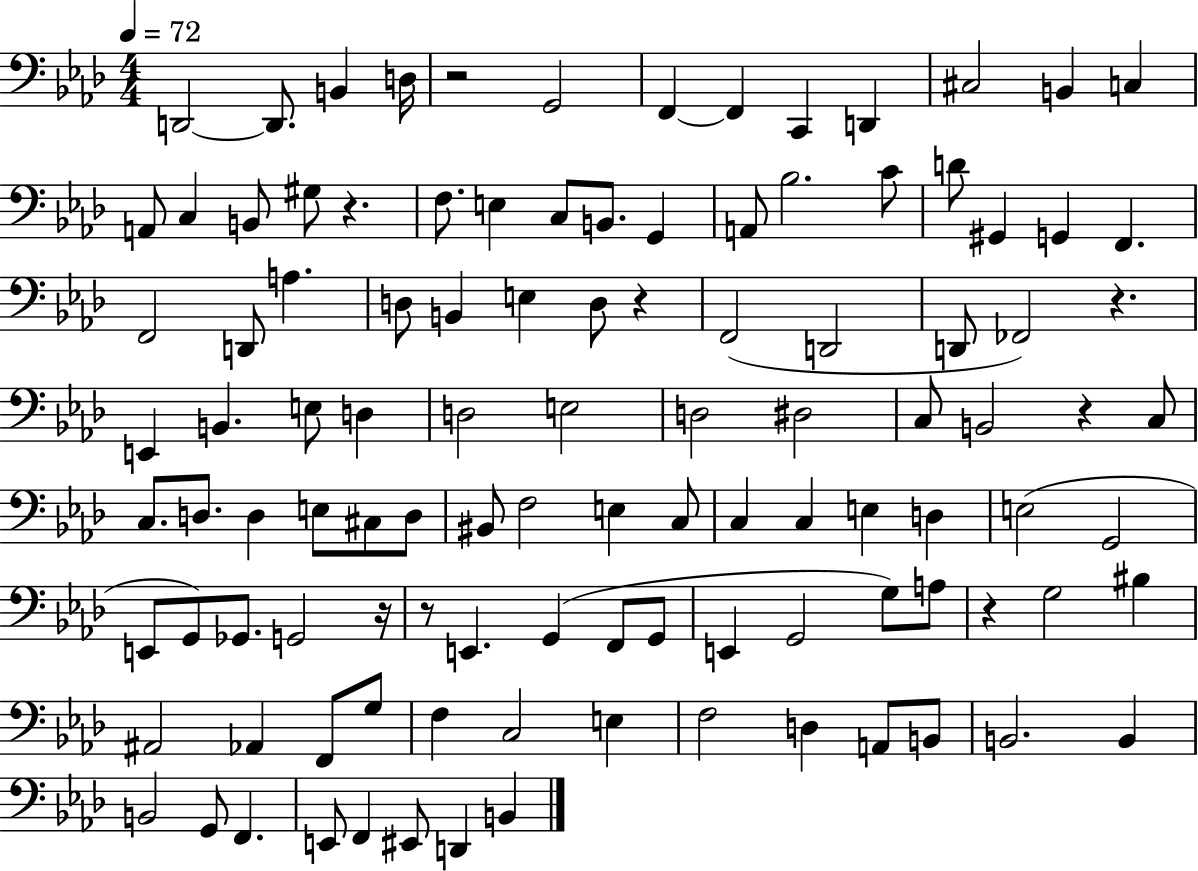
D2/h D2/e. B2/q D3/s R/h G2/h F2/q F2/q C2/q D2/q C#3/h B2/q C3/q A2/e C3/q B2/e G#3/e R/q. F3/e. E3/q C3/e B2/e. G2/q A2/e Bb3/h. C4/e D4/e G#2/q G2/q F2/q. F2/h D2/e A3/q. D3/e B2/q E3/q D3/e R/q F2/h D2/h D2/e Fb2/h R/q. E2/q B2/q. E3/e D3/q D3/h E3/h D3/h D#3/h C3/e B2/h R/q C3/e C3/e. D3/e. D3/q E3/e C#3/e D3/e B#2/e F3/h E3/q C3/e C3/q C3/q E3/q D3/q E3/h G2/h E2/e G2/e Gb2/e. G2/h R/s R/e E2/q. G2/q F2/e G2/e E2/q G2/h G3/e A3/e R/q G3/h B#3/q A#2/h Ab2/q F2/e G3/e F3/q C3/h E3/q F3/h D3/q A2/e B2/e B2/h. B2/q B2/h G2/e F2/q. E2/e F2/q E#2/e D2/q B2/q